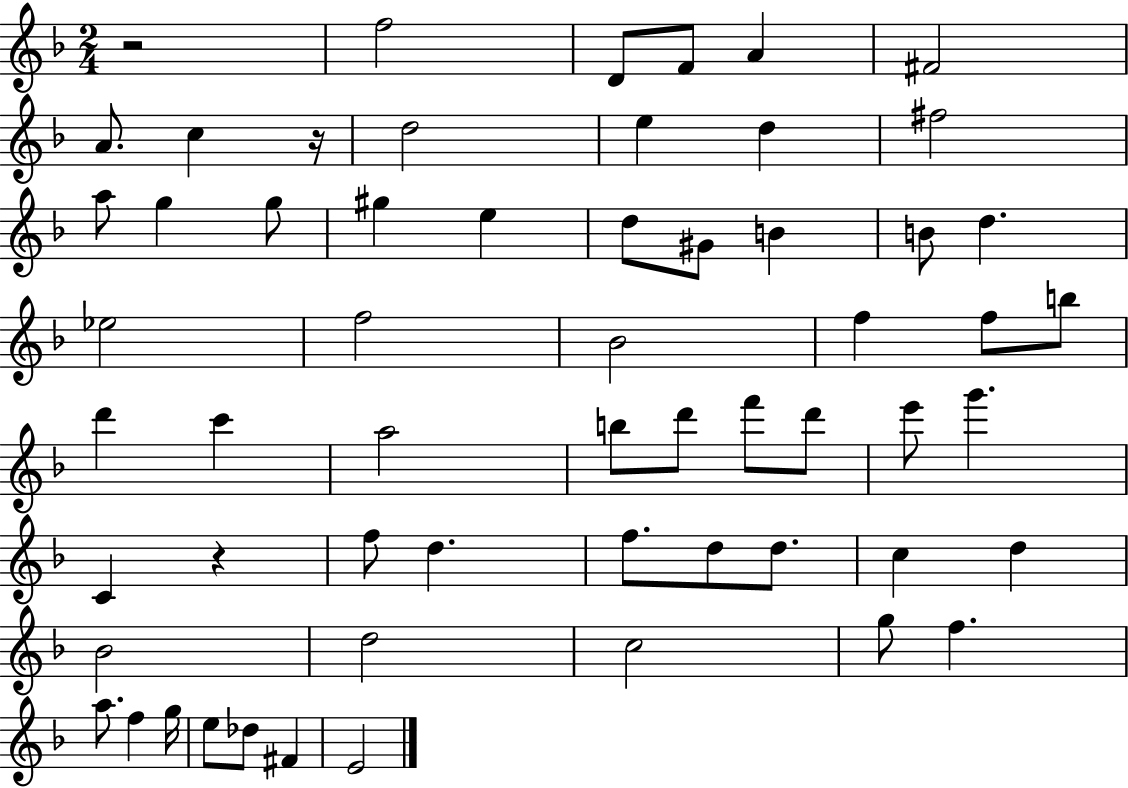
X:1
T:
M:2/4
L:1/8
K:F
z4 | f4 | D F A2 | ^F4 |
A3/2 c2 z/2 | d4 | e2 d2 | ^f4 |
a g2 g | ^g2 e2 | d ^G =B2 | =B d3 |
_e4 | f4 | B4 | f2 f =b |
d'2 c'2 | a4 | =b d' f' d' | e' g'3 |
C2 z2 | f d3 | f3/2 d d3/2 | c2 d2 |
B4 | d4 | c4 | g f3 |
a3/2 f2 g/2 | e _d ^F2 | E4 |]